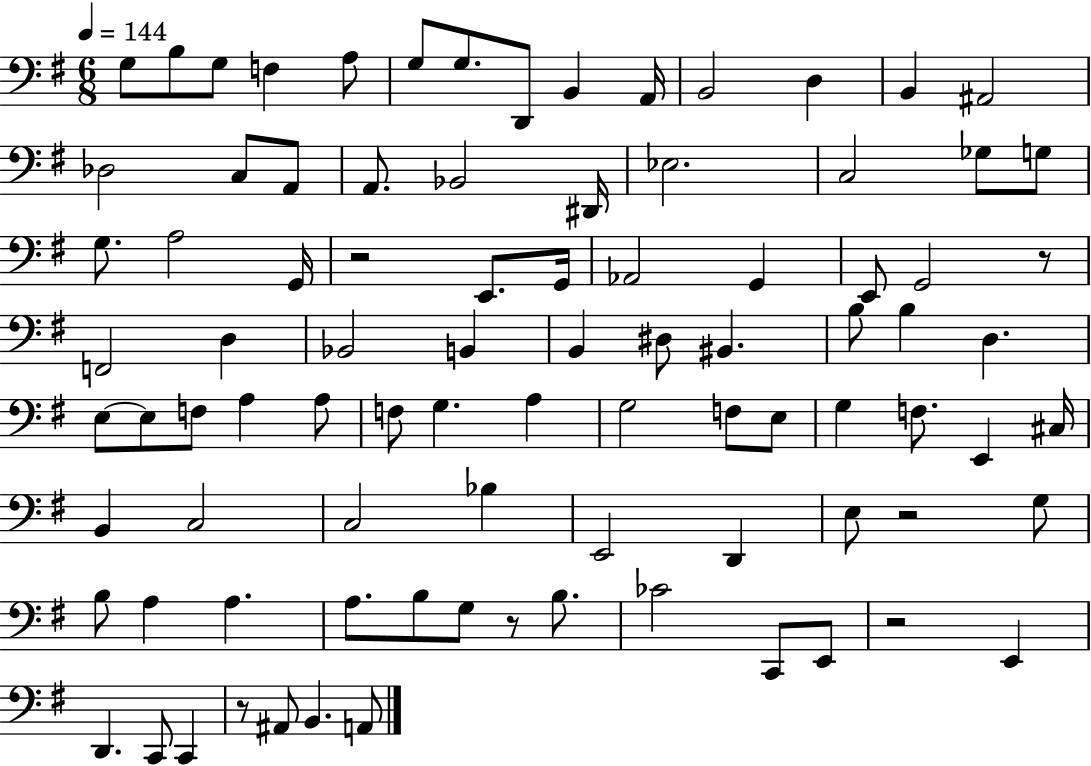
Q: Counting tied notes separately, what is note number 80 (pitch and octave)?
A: C2